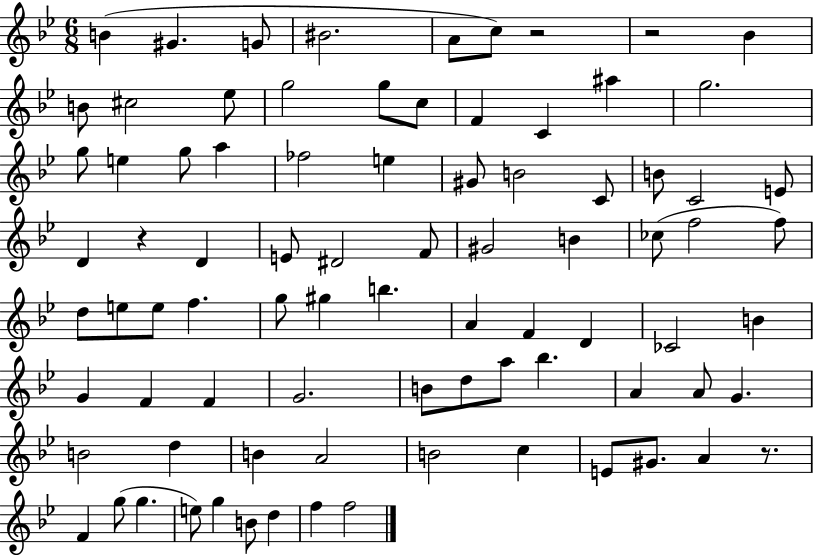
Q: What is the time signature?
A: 6/8